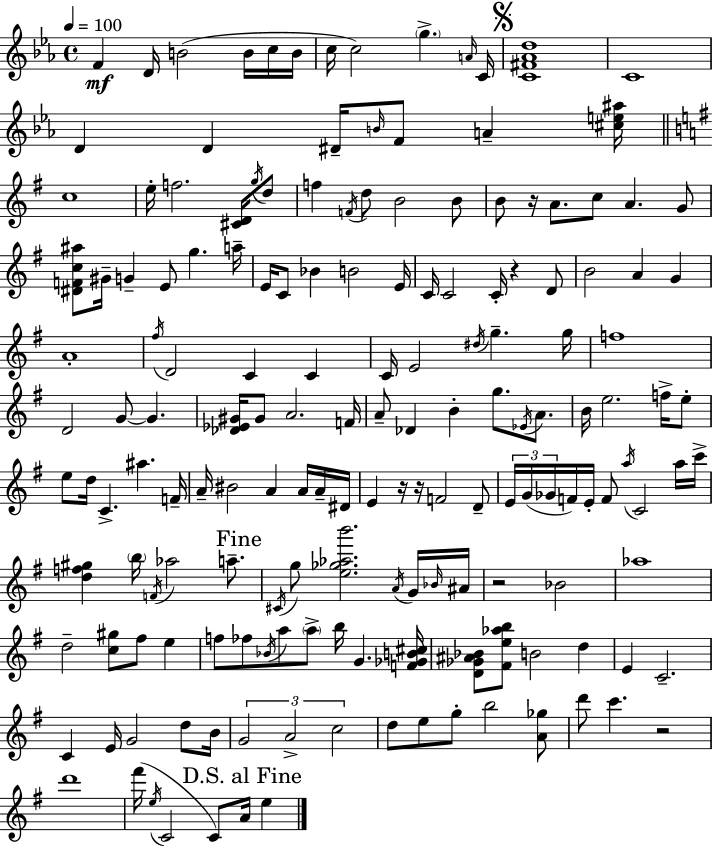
X:1
T:
M:C
L:1/8
Q:1/4=100
K:Cm
!mf!F2 D/2 (=B4 =B/2 c/2 =B/2 | c/2 c4) !accent!g3 {=A/2} C/2 !segno!| [C^FAd]8 | C8 |
D2 D2 !tenuto!^D/2 {=B/2} F !tenuto!=A2 [^c=e^a]/2 ||
K:G
c8 | .e/2 =f6 [^CD]/2 {/g/2} d | =f2 {/=F/2} d B4 B | B z/2 A3/2 c A3 G |
[^D=Fc^a] !tenuto!^G/2 !tenuto!=G2 E =g3 !tenuto!=a/2 | E/2 C _B2 =B4 E/2 | C/2 C4 .C/2 z2 D | B4 A2 G2 |
.A8 | {/f/2} D4 C2 C2 | C/2 E4 {/^d/2} !tenuto!g3 g/2 | =f8 |
D4 G- G3 | [_D_E^G]/2 ^G A6 =F/2 | !tenuto!A _D2 .B2 g3/2 {/_E/2} A3/2 | B/2 e6 !accent!=f/2 .e |
e d/2 !accent!C3 ^a3 !tenuto!=F/2 | !tenuto!A/2 ^B4 A2 A/2 !tenuto!A/2 ^D/2 | E2 z/2 z/2 =F4 !tenuto!D | (3E/2 (G/2 _G/2 =F/2) .E/2 =F {/a/2} C4 a/2 !accent!c'/2 |
[d=f^g]2 b/2 {/=F/2} _a4 !tenuto!=a3/2 "^Fine"| {/^C/2} g [e_g_ab']6 {/=A/2} =G/2 {_B/2} ^A/2 | z4 _B4 | _a8 |
!tenuto!d4 [c^g] f e2 | =f _f {/_B/2} a !accent!a =b/2 G3 [=F_G=B^c]/2 | [D_G^A_B] [Fe_a=b] =B4 d2 | E2 !tenuto!C6 |
C2 E/2 G4 d B/2 | (3G4 !accent!A4 c4 | d e .g b4 [A_g] | d' c'3 z4 |
d'8 | (f'/2 {/e/2} C4 C) A/2 e2 "^D.S. al Fine"|]